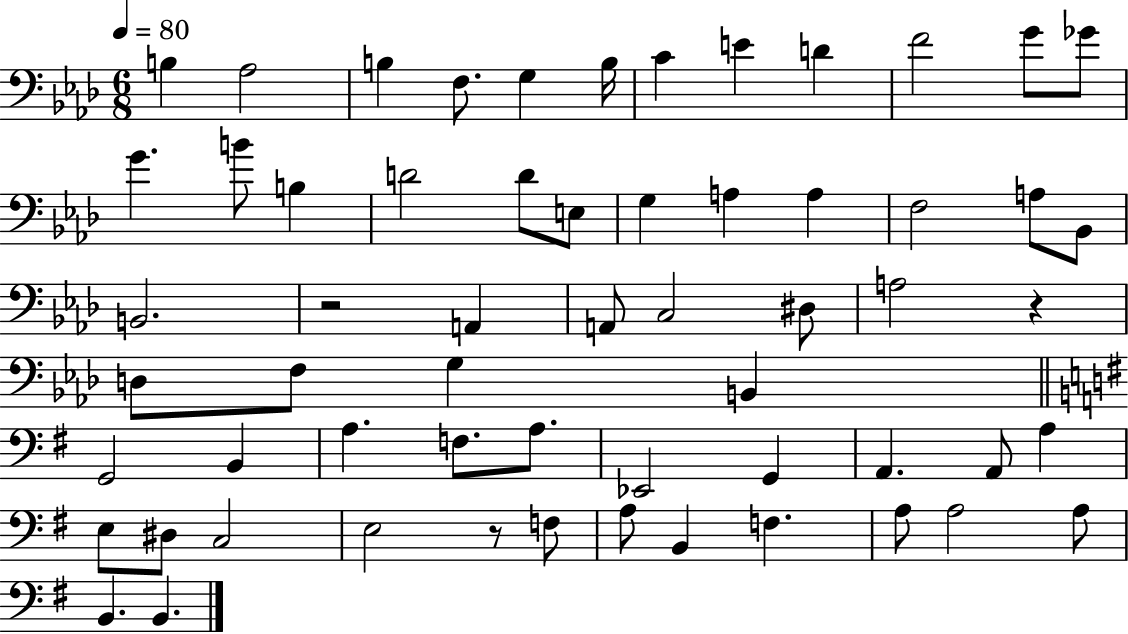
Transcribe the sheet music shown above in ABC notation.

X:1
T:
M:6/8
L:1/8
Q:1/4=80
K:Ab clef=bass
=B,2 A,4 | =B,2 F,3/2 G,2 =B,/2 | C2 =E2 =D2 | F4 G _G |
G3 =B =B,2 | =D4 =D =E, | G,2 =A,2 =A,2 | F,4 =A, B,, |
=B,,6 | z4 =A,,2 | =A,, C,4 ^D, | =A,4 z2 |
=D, F, G,2 =B,,2 ||
K:G clef=bass
G,,4 B,,2 | A,3 =F,3/2 A,3/2 | _E,,4 G,,2 | A,,3 A,, A,2 |
E, ^D, C,4 | E,4 z =F, | A, B,,2 =F,3 | A, A,4 A, |
B,,3 B,,3 |]